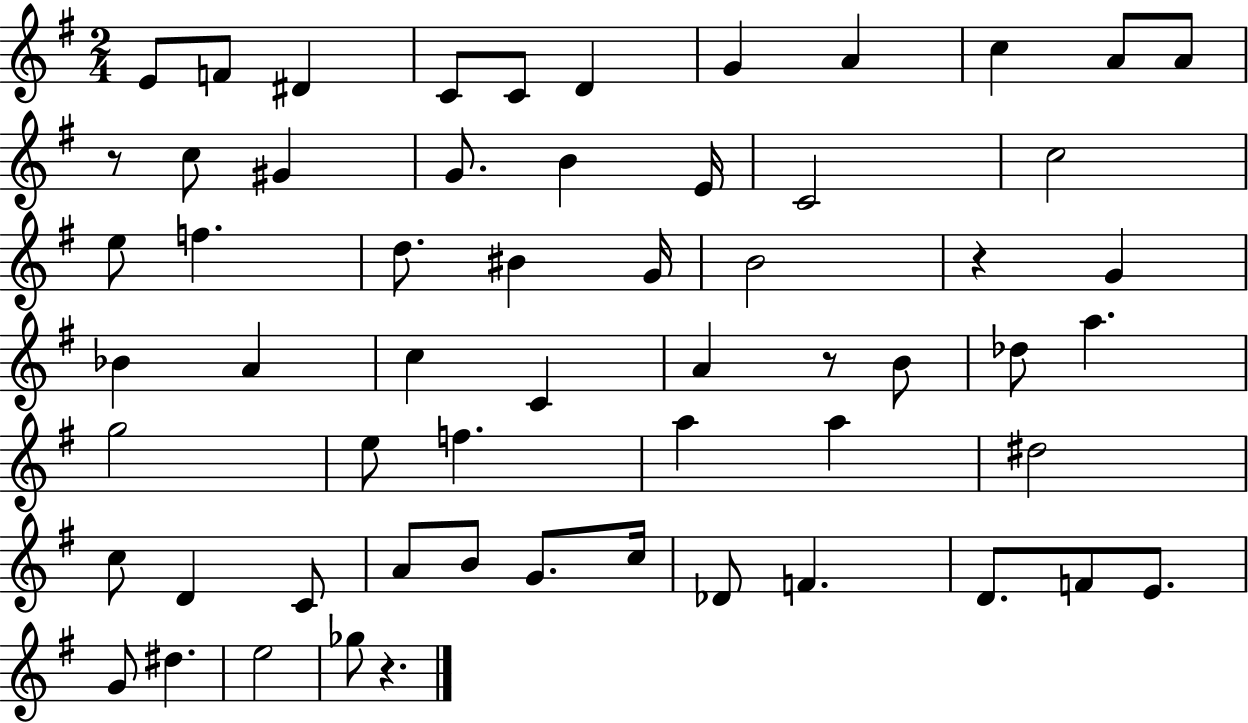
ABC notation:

X:1
T:
M:2/4
L:1/8
K:G
E =F ^D2 | C C D2 | G2 A2 | c2 A A |
z c ^G2 | G3/2 B2 E/2 | C4 | c4 |
e =f3 | d3/2 ^B2 G/2 | B4 | z2 G2 |
_B2 A2 | c2 C2 | A2 z B | _d a3 |
g4 | e =f3 | a2 a2 | ^d4 |
c D2 C | A B G3/2 c/2 | _D =F3 | D3/2 =F E3/2 |
G ^d3 | e4 | _g z3 |]